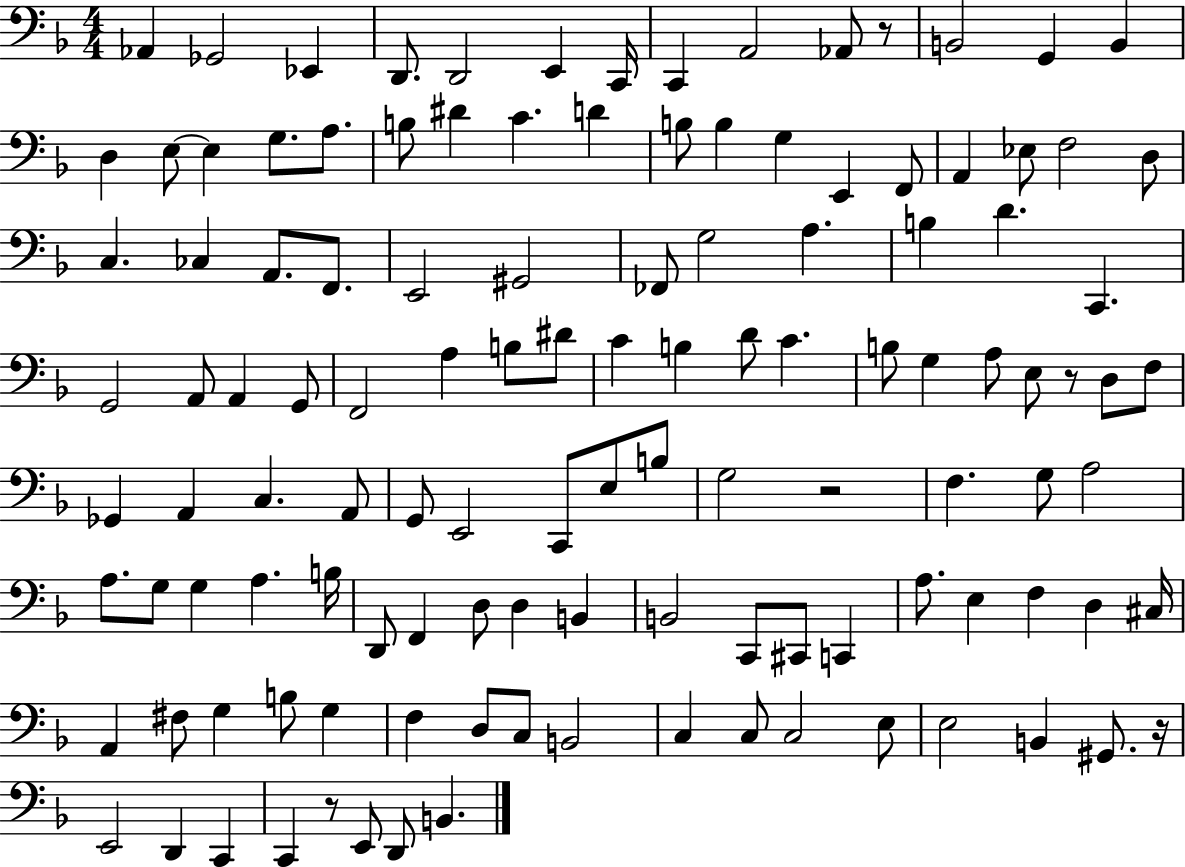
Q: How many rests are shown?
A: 5